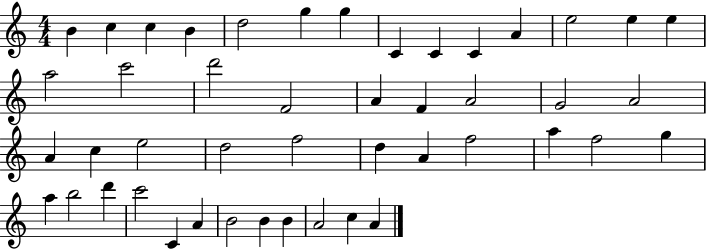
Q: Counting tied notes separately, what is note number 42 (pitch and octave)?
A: B4